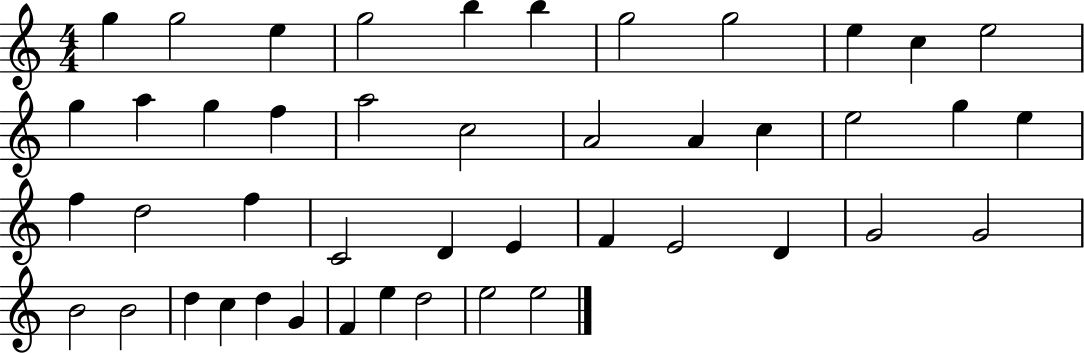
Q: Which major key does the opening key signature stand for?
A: C major